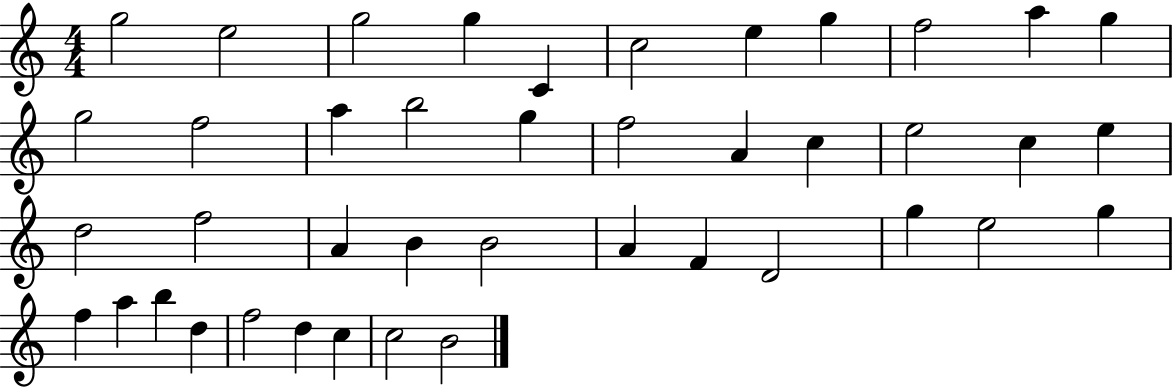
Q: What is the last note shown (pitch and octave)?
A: B4